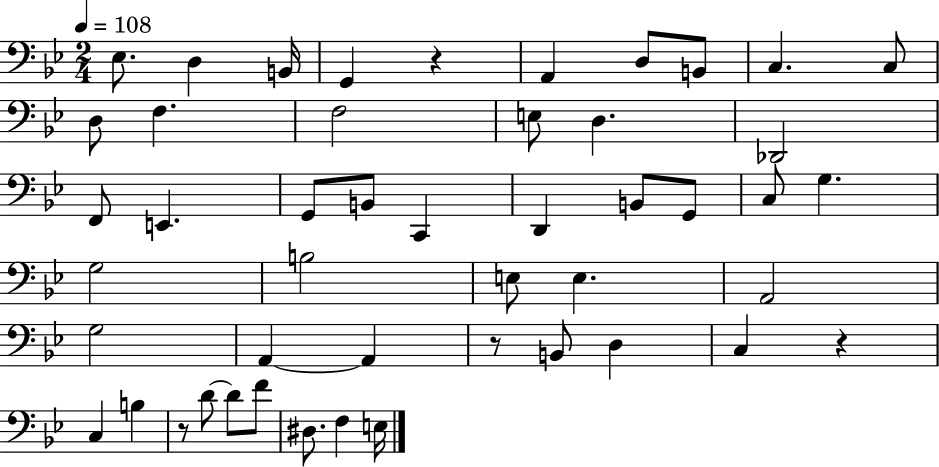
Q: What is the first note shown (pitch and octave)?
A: Eb3